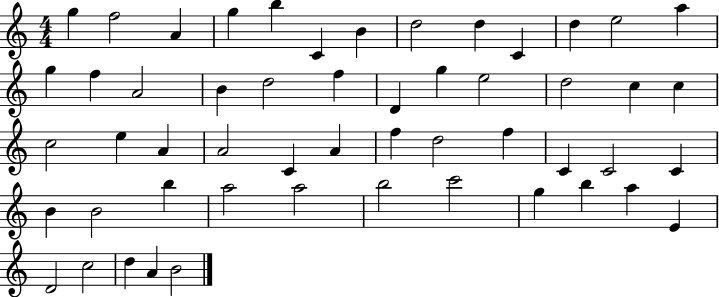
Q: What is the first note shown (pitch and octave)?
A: G5